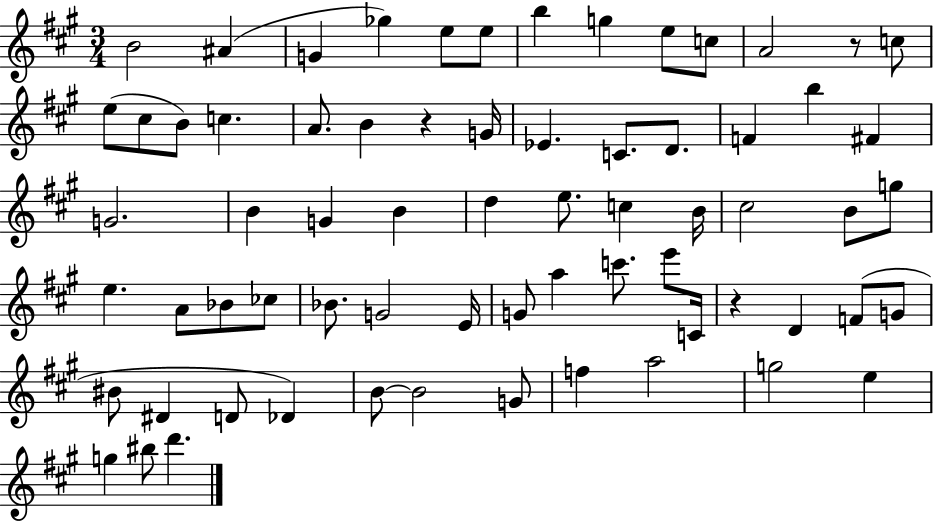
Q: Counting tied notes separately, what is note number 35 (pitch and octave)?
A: B4